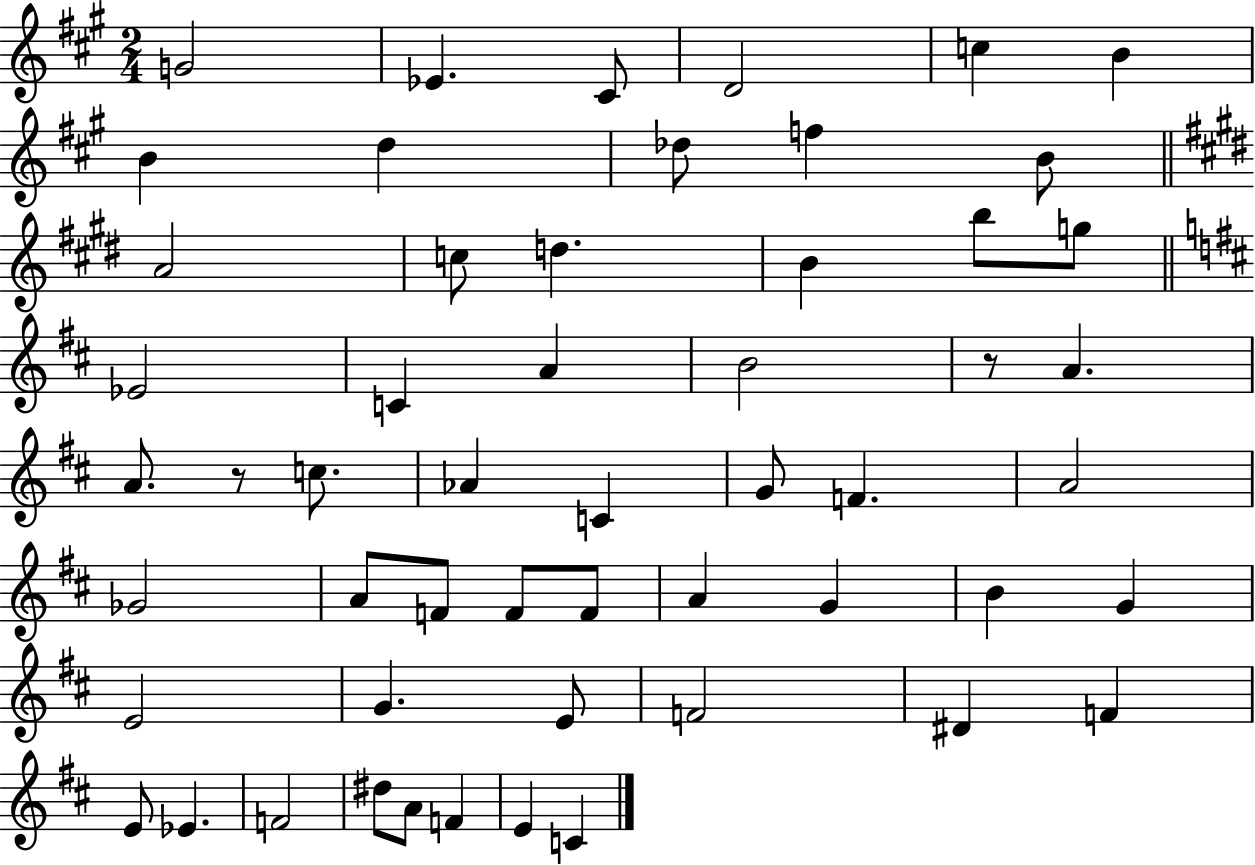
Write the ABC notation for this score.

X:1
T:
M:2/4
L:1/8
K:A
=G4 | _E3 C | D4 | =c2 B2 |
B2 d2 | _d =f2 B ||
K:E
A4 | =c =d3 | B2 b =g ||
K:D
_E4 | =C2 A2 | B4 | z A3 |
A3/2 z =c3/2 | _A2 =C2 | G =F3 | A4 |
_G4 | A =F =F =F | A2 G2 | B2 G2 |
E4 | G3 E | =F4 | ^D2 =F2 |
E _E3 | =F4 | ^d A =F2 | E2 =C2 |]